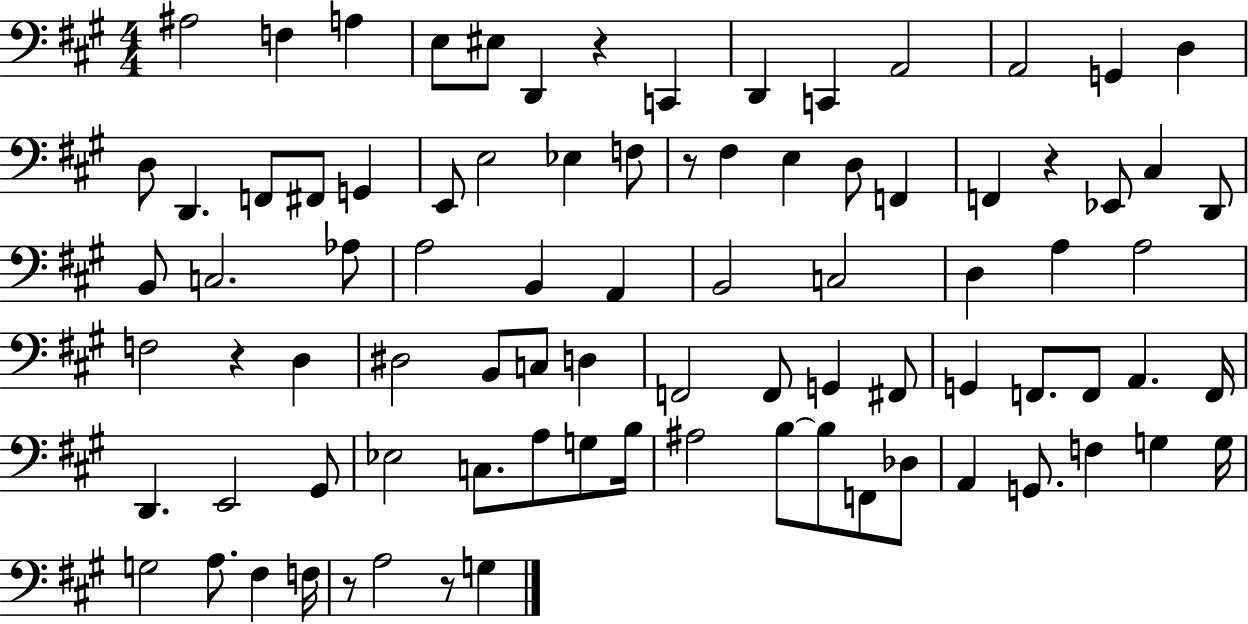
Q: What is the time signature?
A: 4/4